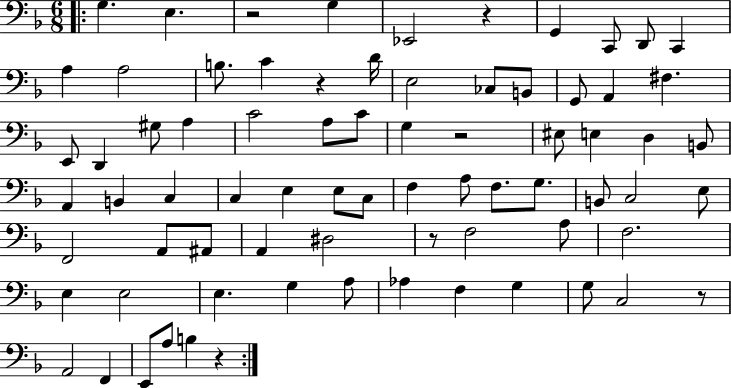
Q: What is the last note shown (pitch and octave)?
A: B3